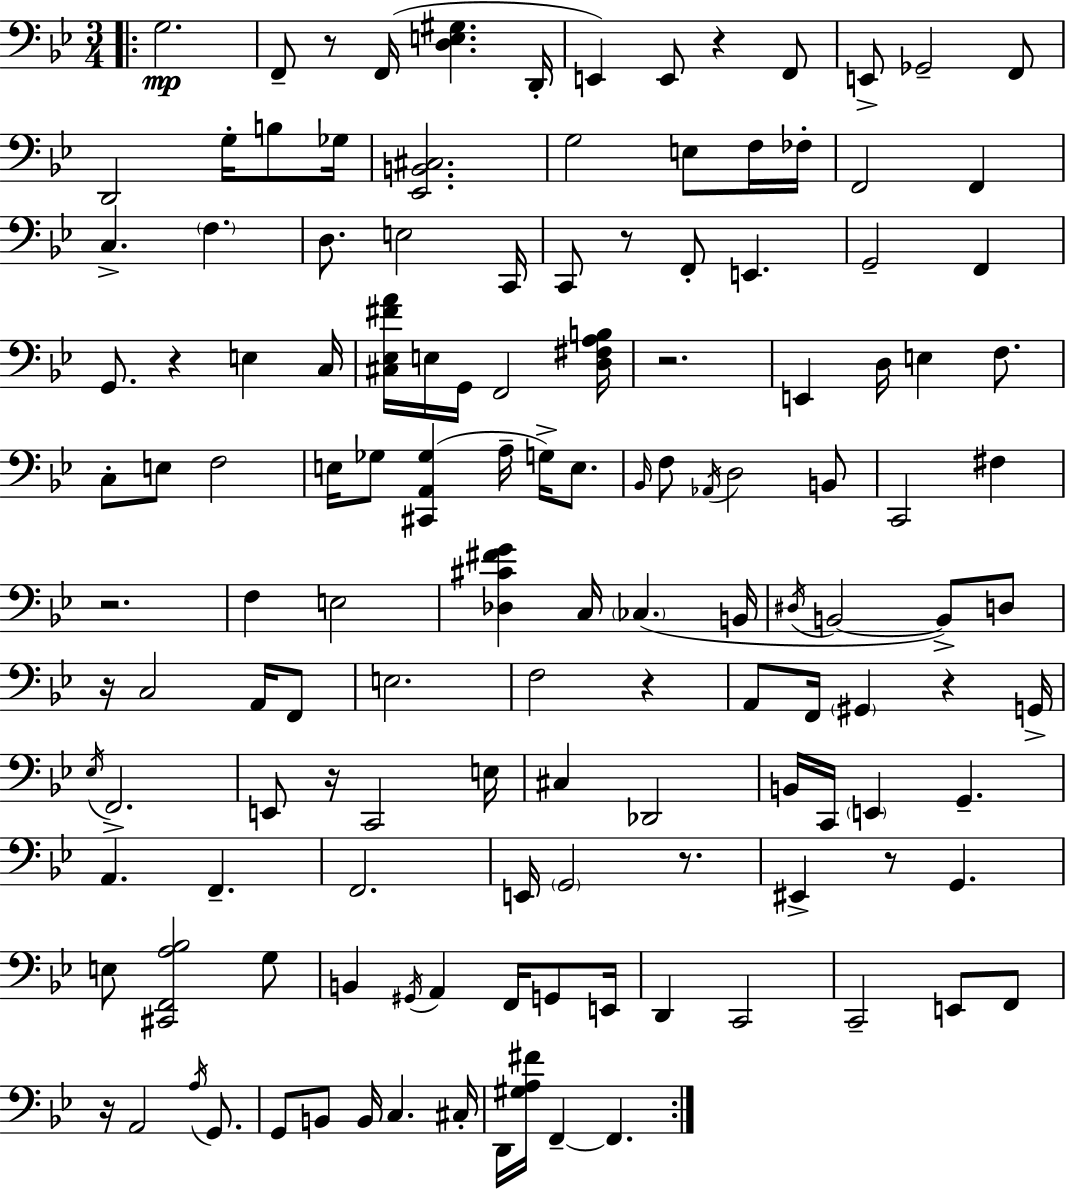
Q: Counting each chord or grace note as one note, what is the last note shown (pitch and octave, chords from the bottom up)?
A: F2